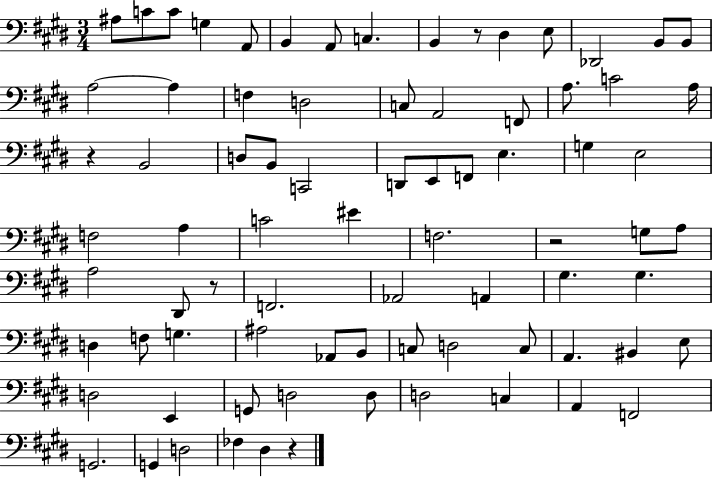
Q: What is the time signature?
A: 3/4